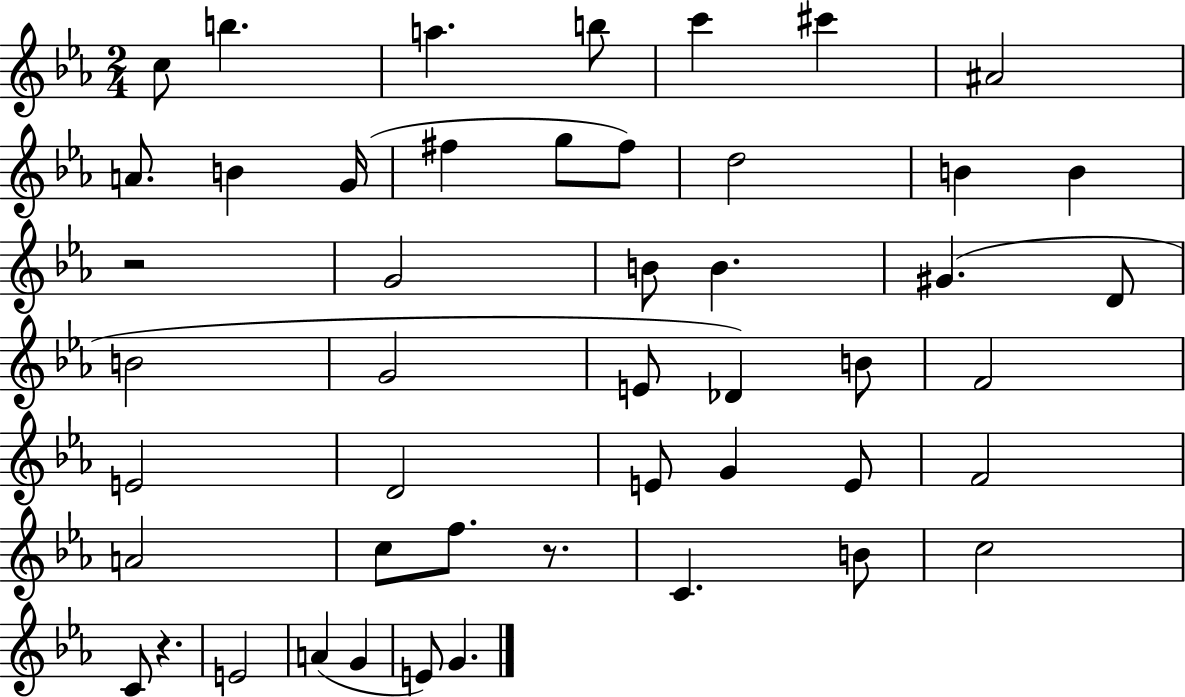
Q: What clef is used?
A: treble